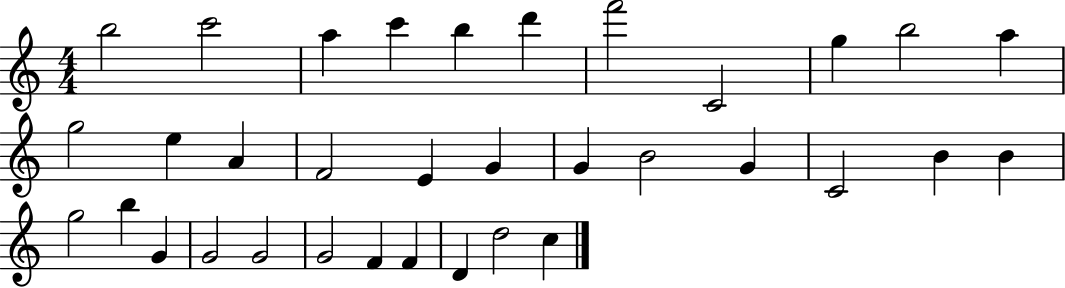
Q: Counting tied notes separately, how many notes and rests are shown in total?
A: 34